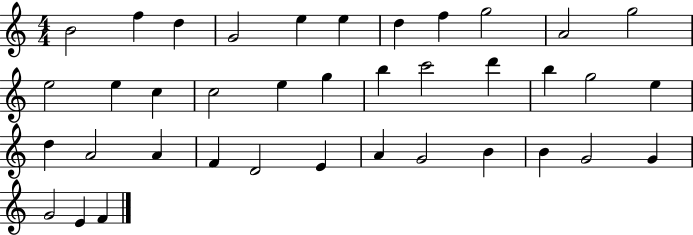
B4/h F5/q D5/q G4/h E5/q E5/q D5/q F5/q G5/h A4/h G5/h E5/h E5/q C5/q C5/h E5/q G5/q B5/q C6/h D6/q B5/q G5/h E5/q D5/q A4/h A4/q F4/q D4/h E4/q A4/q G4/h B4/q B4/q G4/h G4/q G4/h E4/q F4/q